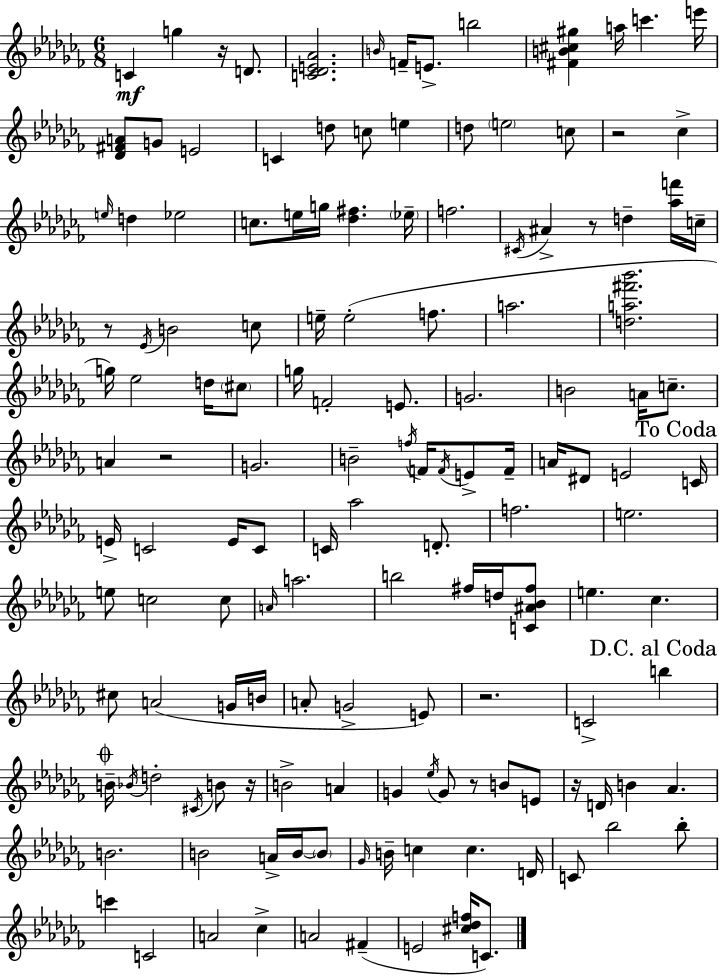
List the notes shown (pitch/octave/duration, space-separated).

C4/q G5/q R/s D4/e. [C4,Db4,E4,Ab4]/h. {B4/s} F4/s E4/e. B5/h [F#4,B4,C#5,G#5]/q A5/s C6/q. E6/s [Db4,F#4,A4]/e G4/e E4/h C4/q D5/e C5/e E5/q D5/e E5/h C5/e R/h Cb5/q {E5/s} D5/q Eb5/h C5/e. E5/s G5/s [Db5,F#5]/q. Eb5/s F5/h. {C#4/s} A#4/q R/e D5/q [Ab5,F6]/s C5/s R/e {Eb4/s} B4/h C5/e E5/s E5/h F5/e. A5/h. [D5,A5,F#6,Bb6]/h. G5/s Eb5/h D5/s C#5/e G5/s F4/h E4/e. G4/h. B4/h A4/s C5/e. A4/q R/h G4/h. B4/h {F5/s} F4/s {F4/s} E4/e F4/s A4/s D#4/e E4/h C4/s E4/s C4/h E4/s C4/e C4/s Ab5/h D4/e. F5/h. E5/h. E5/e C5/h C5/e {A4/s} A5/h. B5/h F#5/s D5/s [C4,A#4,Bb4,F#5]/e E5/q. Cb5/q. C#5/e A4/h G4/s B4/s A4/e G4/h E4/e R/h. C4/h B5/q B4/s {Bb4/s} D5/h {C#4/s} B4/e R/s B4/h A4/q G4/q {Eb5/s} G4/e R/e B4/e E4/e R/s D4/s B4/q Ab4/q. B4/h. B4/h A4/s B4/s B4/e {Gb4/s} B4/s C5/q C5/q. D4/s C4/e Bb5/h Bb5/e C6/q C4/h A4/h Cb5/q A4/h F#4/q E4/h [C#5,Db5,F5]/s C4/e.